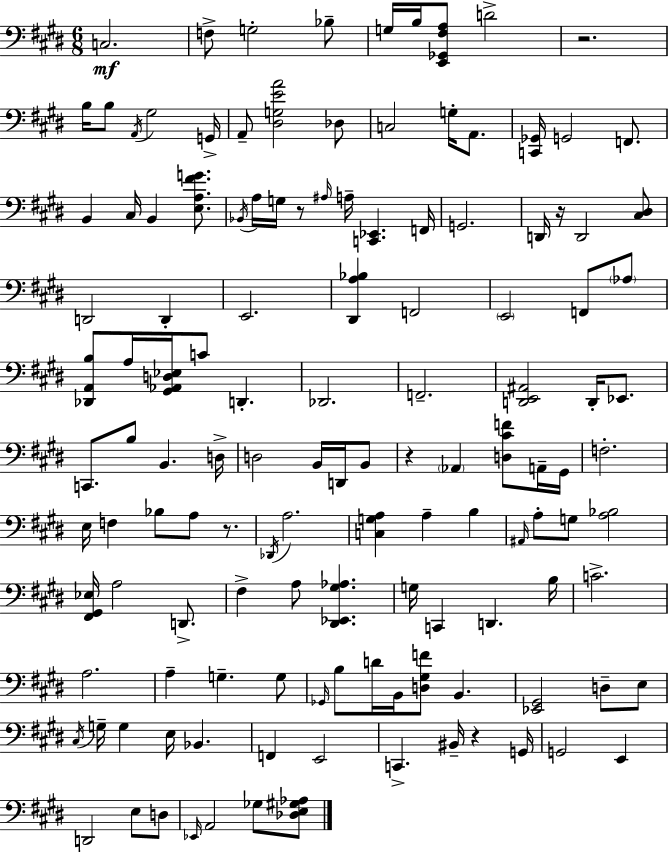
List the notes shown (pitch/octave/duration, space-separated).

C3/h. F3/e G3/h Bb3/e G3/s B3/s [E2,Gb2,F#3,A3]/e D4/h R/h. B3/s B3/e {A2/s} G#3/h G2/s A2/e [D#3,G3,E4,A4]/h Db3/e C3/h G3/s A2/e. [C2,Gb2]/s G2/h F2/e. B2/q C#3/s B2/q [E3,A3,F#4,G4]/e. {Bb2/s} A3/s G3/s R/e {A#3/s} A3/s [C2,Eb2]/q. F2/s G2/h. D2/s R/s D2/h [C#3,D#3]/e D2/h D2/q E2/h. [D#2,A3,Bb3]/q F2/h E2/h F2/e Ab3/e [Db2,A2,B3]/e A3/s [G#2,Ab2,D3,Eb3]/s C4/e D2/q. Db2/h. F2/h. [D2,E2,A#2]/h D2/s Eb2/e. C2/e. B3/e B2/q. D3/s D3/h B2/s D2/s B2/e R/q Ab2/q [D3,C#4,F4]/e A2/s G#2/s F3/h. E3/s F3/q Bb3/e A3/e R/e. {Db2/s} A3/h. [C3,G3,A3]/q A3/q B3/q {A#2/s} A3/e G3/e [A3,Bb3]/h [F#2,G#2,Eb3]/s A3/h D2/e. F#3/q A3/e [D#2,Eb2,G#3,Ab3]/q. G3/s C2/q D2/q. B3/s C4/h. A3/h. A3/q G3/q. G3/e {Gb2/s} B3/e D4/s B2/s [D3,G#3,F4]/e B2/q. [Eb2,G#2]/h D3/e E3/e {C#3/s} G3/s G3/q E3/s Bb2/q. F2/q E2/h C2/q. B#2/s R/q G2/s G2/h E2/q D2/h E3/e D3/e {Eb2/s} A2/h Gb3/e [Db3,E3,G#3,Ab3]/e